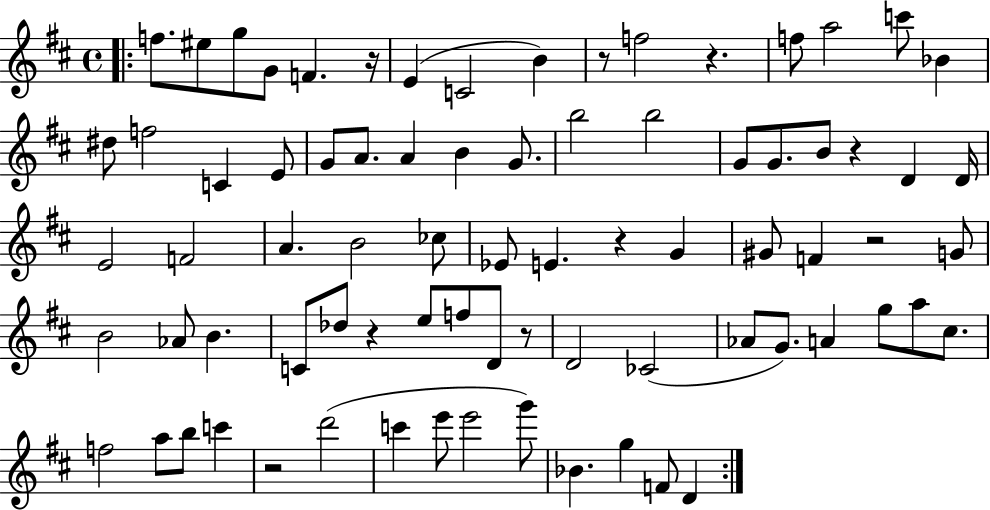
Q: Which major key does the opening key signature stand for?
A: D major